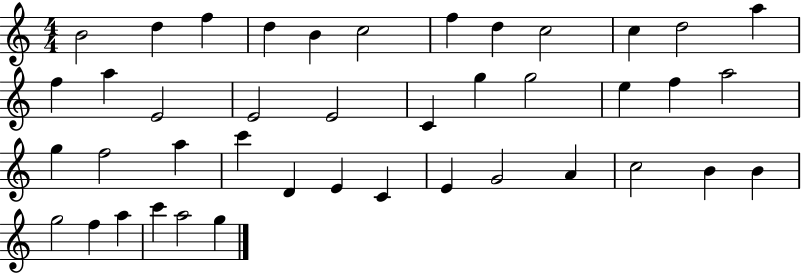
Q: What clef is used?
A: treble